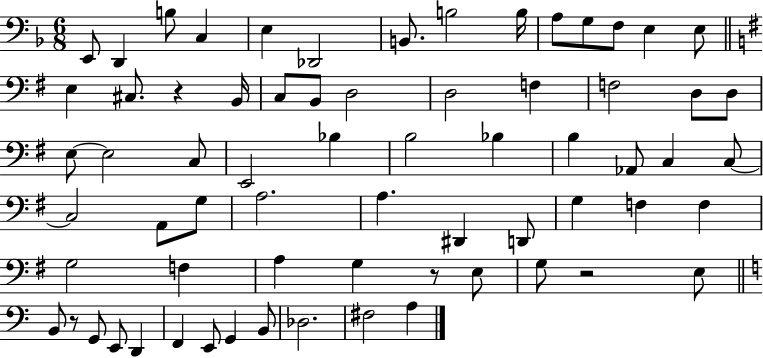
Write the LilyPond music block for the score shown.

{
  \clef bass
  \numericTimeSignature
  \time 6/8
  \key f \major
  e,8 d,4 b8 c4 | e4 des,2 | b,8. b2 b16 | a8 g8 f8 e4 e8 | \break \bar "||" \break \key g \major e4 cis8. r4 b,16 | c8 b,8 d2 | d2 f4 | f2 d8 d8 | \break e8~ e2 c8 | e,2 bes4 | b2 bes4 | b4 aes,8 c4 c8~ | \break c2 a,8 g8 | a2. | a4. dis,4 d,8 | g4 f4 f4 | \break g2 f4 | a4 g4 r8 e8 | g8 r2 e8 | \bar "||" \break \key c \major b,8 r8 g,8 e,8 d,4 | f,4 e,8 g,4 b,8 | des2. | fis2 a4 | \break \bar "|."
}